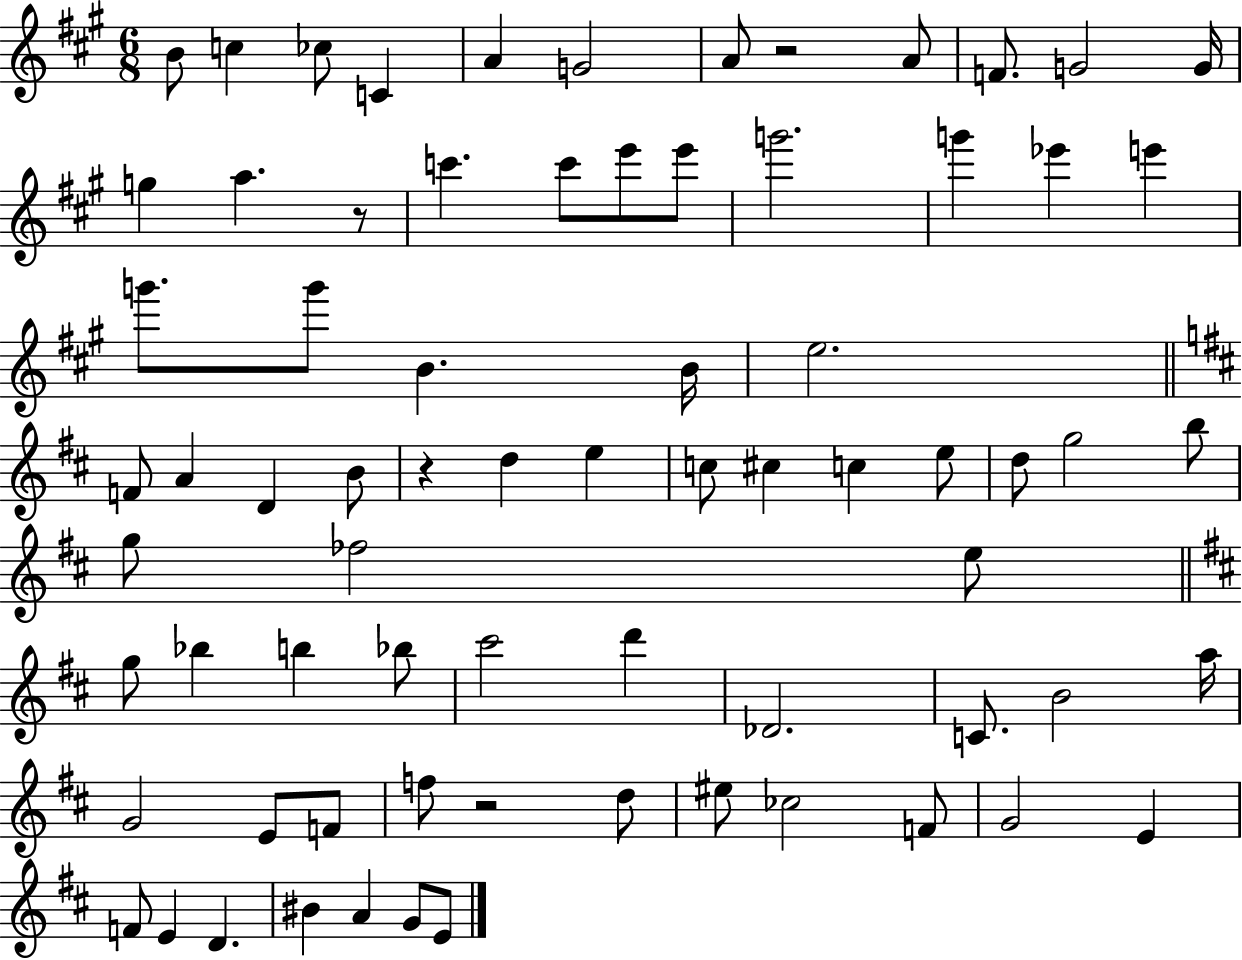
{
  \clef treble
  \numericTimeSignature
  \time 6/8
  \key a \major
  b'8 c''4 ces''8 c'4 | a'4 g'2 | a'8 r2 a'8 | f'8. g'2 g'16 | \break g''4 a''4. r8 | c'''4. c'''8 e'''8 e'''8 | g'''2. | g'''4 ees'''4 e'''4 | \break g'''8. g'''8 b'4. b'16 | e''2. | \bar "||" \break \key d \major f'8 a'4 d'4 b'8 | r4 d''4 e''4 | c''8 cis''4 c''4 e''8 | d''8 g''2 b''8 | \break g''8 fes''2 e''8 | \bar "||" \break \key d \major g''8 bes''4 b''4 bes''8 | cis'''2 d'''4 | des'2. | c'8. b'2 a''16 | \break g'2 e'8 f'8 | f''8 r2 d''8 | eis''8 ces''2 f'8 | g'2 e'4 | \break f'8 e'4 d'4. | bis'4 a'4 g'8 e'8 | \bar "|."
}